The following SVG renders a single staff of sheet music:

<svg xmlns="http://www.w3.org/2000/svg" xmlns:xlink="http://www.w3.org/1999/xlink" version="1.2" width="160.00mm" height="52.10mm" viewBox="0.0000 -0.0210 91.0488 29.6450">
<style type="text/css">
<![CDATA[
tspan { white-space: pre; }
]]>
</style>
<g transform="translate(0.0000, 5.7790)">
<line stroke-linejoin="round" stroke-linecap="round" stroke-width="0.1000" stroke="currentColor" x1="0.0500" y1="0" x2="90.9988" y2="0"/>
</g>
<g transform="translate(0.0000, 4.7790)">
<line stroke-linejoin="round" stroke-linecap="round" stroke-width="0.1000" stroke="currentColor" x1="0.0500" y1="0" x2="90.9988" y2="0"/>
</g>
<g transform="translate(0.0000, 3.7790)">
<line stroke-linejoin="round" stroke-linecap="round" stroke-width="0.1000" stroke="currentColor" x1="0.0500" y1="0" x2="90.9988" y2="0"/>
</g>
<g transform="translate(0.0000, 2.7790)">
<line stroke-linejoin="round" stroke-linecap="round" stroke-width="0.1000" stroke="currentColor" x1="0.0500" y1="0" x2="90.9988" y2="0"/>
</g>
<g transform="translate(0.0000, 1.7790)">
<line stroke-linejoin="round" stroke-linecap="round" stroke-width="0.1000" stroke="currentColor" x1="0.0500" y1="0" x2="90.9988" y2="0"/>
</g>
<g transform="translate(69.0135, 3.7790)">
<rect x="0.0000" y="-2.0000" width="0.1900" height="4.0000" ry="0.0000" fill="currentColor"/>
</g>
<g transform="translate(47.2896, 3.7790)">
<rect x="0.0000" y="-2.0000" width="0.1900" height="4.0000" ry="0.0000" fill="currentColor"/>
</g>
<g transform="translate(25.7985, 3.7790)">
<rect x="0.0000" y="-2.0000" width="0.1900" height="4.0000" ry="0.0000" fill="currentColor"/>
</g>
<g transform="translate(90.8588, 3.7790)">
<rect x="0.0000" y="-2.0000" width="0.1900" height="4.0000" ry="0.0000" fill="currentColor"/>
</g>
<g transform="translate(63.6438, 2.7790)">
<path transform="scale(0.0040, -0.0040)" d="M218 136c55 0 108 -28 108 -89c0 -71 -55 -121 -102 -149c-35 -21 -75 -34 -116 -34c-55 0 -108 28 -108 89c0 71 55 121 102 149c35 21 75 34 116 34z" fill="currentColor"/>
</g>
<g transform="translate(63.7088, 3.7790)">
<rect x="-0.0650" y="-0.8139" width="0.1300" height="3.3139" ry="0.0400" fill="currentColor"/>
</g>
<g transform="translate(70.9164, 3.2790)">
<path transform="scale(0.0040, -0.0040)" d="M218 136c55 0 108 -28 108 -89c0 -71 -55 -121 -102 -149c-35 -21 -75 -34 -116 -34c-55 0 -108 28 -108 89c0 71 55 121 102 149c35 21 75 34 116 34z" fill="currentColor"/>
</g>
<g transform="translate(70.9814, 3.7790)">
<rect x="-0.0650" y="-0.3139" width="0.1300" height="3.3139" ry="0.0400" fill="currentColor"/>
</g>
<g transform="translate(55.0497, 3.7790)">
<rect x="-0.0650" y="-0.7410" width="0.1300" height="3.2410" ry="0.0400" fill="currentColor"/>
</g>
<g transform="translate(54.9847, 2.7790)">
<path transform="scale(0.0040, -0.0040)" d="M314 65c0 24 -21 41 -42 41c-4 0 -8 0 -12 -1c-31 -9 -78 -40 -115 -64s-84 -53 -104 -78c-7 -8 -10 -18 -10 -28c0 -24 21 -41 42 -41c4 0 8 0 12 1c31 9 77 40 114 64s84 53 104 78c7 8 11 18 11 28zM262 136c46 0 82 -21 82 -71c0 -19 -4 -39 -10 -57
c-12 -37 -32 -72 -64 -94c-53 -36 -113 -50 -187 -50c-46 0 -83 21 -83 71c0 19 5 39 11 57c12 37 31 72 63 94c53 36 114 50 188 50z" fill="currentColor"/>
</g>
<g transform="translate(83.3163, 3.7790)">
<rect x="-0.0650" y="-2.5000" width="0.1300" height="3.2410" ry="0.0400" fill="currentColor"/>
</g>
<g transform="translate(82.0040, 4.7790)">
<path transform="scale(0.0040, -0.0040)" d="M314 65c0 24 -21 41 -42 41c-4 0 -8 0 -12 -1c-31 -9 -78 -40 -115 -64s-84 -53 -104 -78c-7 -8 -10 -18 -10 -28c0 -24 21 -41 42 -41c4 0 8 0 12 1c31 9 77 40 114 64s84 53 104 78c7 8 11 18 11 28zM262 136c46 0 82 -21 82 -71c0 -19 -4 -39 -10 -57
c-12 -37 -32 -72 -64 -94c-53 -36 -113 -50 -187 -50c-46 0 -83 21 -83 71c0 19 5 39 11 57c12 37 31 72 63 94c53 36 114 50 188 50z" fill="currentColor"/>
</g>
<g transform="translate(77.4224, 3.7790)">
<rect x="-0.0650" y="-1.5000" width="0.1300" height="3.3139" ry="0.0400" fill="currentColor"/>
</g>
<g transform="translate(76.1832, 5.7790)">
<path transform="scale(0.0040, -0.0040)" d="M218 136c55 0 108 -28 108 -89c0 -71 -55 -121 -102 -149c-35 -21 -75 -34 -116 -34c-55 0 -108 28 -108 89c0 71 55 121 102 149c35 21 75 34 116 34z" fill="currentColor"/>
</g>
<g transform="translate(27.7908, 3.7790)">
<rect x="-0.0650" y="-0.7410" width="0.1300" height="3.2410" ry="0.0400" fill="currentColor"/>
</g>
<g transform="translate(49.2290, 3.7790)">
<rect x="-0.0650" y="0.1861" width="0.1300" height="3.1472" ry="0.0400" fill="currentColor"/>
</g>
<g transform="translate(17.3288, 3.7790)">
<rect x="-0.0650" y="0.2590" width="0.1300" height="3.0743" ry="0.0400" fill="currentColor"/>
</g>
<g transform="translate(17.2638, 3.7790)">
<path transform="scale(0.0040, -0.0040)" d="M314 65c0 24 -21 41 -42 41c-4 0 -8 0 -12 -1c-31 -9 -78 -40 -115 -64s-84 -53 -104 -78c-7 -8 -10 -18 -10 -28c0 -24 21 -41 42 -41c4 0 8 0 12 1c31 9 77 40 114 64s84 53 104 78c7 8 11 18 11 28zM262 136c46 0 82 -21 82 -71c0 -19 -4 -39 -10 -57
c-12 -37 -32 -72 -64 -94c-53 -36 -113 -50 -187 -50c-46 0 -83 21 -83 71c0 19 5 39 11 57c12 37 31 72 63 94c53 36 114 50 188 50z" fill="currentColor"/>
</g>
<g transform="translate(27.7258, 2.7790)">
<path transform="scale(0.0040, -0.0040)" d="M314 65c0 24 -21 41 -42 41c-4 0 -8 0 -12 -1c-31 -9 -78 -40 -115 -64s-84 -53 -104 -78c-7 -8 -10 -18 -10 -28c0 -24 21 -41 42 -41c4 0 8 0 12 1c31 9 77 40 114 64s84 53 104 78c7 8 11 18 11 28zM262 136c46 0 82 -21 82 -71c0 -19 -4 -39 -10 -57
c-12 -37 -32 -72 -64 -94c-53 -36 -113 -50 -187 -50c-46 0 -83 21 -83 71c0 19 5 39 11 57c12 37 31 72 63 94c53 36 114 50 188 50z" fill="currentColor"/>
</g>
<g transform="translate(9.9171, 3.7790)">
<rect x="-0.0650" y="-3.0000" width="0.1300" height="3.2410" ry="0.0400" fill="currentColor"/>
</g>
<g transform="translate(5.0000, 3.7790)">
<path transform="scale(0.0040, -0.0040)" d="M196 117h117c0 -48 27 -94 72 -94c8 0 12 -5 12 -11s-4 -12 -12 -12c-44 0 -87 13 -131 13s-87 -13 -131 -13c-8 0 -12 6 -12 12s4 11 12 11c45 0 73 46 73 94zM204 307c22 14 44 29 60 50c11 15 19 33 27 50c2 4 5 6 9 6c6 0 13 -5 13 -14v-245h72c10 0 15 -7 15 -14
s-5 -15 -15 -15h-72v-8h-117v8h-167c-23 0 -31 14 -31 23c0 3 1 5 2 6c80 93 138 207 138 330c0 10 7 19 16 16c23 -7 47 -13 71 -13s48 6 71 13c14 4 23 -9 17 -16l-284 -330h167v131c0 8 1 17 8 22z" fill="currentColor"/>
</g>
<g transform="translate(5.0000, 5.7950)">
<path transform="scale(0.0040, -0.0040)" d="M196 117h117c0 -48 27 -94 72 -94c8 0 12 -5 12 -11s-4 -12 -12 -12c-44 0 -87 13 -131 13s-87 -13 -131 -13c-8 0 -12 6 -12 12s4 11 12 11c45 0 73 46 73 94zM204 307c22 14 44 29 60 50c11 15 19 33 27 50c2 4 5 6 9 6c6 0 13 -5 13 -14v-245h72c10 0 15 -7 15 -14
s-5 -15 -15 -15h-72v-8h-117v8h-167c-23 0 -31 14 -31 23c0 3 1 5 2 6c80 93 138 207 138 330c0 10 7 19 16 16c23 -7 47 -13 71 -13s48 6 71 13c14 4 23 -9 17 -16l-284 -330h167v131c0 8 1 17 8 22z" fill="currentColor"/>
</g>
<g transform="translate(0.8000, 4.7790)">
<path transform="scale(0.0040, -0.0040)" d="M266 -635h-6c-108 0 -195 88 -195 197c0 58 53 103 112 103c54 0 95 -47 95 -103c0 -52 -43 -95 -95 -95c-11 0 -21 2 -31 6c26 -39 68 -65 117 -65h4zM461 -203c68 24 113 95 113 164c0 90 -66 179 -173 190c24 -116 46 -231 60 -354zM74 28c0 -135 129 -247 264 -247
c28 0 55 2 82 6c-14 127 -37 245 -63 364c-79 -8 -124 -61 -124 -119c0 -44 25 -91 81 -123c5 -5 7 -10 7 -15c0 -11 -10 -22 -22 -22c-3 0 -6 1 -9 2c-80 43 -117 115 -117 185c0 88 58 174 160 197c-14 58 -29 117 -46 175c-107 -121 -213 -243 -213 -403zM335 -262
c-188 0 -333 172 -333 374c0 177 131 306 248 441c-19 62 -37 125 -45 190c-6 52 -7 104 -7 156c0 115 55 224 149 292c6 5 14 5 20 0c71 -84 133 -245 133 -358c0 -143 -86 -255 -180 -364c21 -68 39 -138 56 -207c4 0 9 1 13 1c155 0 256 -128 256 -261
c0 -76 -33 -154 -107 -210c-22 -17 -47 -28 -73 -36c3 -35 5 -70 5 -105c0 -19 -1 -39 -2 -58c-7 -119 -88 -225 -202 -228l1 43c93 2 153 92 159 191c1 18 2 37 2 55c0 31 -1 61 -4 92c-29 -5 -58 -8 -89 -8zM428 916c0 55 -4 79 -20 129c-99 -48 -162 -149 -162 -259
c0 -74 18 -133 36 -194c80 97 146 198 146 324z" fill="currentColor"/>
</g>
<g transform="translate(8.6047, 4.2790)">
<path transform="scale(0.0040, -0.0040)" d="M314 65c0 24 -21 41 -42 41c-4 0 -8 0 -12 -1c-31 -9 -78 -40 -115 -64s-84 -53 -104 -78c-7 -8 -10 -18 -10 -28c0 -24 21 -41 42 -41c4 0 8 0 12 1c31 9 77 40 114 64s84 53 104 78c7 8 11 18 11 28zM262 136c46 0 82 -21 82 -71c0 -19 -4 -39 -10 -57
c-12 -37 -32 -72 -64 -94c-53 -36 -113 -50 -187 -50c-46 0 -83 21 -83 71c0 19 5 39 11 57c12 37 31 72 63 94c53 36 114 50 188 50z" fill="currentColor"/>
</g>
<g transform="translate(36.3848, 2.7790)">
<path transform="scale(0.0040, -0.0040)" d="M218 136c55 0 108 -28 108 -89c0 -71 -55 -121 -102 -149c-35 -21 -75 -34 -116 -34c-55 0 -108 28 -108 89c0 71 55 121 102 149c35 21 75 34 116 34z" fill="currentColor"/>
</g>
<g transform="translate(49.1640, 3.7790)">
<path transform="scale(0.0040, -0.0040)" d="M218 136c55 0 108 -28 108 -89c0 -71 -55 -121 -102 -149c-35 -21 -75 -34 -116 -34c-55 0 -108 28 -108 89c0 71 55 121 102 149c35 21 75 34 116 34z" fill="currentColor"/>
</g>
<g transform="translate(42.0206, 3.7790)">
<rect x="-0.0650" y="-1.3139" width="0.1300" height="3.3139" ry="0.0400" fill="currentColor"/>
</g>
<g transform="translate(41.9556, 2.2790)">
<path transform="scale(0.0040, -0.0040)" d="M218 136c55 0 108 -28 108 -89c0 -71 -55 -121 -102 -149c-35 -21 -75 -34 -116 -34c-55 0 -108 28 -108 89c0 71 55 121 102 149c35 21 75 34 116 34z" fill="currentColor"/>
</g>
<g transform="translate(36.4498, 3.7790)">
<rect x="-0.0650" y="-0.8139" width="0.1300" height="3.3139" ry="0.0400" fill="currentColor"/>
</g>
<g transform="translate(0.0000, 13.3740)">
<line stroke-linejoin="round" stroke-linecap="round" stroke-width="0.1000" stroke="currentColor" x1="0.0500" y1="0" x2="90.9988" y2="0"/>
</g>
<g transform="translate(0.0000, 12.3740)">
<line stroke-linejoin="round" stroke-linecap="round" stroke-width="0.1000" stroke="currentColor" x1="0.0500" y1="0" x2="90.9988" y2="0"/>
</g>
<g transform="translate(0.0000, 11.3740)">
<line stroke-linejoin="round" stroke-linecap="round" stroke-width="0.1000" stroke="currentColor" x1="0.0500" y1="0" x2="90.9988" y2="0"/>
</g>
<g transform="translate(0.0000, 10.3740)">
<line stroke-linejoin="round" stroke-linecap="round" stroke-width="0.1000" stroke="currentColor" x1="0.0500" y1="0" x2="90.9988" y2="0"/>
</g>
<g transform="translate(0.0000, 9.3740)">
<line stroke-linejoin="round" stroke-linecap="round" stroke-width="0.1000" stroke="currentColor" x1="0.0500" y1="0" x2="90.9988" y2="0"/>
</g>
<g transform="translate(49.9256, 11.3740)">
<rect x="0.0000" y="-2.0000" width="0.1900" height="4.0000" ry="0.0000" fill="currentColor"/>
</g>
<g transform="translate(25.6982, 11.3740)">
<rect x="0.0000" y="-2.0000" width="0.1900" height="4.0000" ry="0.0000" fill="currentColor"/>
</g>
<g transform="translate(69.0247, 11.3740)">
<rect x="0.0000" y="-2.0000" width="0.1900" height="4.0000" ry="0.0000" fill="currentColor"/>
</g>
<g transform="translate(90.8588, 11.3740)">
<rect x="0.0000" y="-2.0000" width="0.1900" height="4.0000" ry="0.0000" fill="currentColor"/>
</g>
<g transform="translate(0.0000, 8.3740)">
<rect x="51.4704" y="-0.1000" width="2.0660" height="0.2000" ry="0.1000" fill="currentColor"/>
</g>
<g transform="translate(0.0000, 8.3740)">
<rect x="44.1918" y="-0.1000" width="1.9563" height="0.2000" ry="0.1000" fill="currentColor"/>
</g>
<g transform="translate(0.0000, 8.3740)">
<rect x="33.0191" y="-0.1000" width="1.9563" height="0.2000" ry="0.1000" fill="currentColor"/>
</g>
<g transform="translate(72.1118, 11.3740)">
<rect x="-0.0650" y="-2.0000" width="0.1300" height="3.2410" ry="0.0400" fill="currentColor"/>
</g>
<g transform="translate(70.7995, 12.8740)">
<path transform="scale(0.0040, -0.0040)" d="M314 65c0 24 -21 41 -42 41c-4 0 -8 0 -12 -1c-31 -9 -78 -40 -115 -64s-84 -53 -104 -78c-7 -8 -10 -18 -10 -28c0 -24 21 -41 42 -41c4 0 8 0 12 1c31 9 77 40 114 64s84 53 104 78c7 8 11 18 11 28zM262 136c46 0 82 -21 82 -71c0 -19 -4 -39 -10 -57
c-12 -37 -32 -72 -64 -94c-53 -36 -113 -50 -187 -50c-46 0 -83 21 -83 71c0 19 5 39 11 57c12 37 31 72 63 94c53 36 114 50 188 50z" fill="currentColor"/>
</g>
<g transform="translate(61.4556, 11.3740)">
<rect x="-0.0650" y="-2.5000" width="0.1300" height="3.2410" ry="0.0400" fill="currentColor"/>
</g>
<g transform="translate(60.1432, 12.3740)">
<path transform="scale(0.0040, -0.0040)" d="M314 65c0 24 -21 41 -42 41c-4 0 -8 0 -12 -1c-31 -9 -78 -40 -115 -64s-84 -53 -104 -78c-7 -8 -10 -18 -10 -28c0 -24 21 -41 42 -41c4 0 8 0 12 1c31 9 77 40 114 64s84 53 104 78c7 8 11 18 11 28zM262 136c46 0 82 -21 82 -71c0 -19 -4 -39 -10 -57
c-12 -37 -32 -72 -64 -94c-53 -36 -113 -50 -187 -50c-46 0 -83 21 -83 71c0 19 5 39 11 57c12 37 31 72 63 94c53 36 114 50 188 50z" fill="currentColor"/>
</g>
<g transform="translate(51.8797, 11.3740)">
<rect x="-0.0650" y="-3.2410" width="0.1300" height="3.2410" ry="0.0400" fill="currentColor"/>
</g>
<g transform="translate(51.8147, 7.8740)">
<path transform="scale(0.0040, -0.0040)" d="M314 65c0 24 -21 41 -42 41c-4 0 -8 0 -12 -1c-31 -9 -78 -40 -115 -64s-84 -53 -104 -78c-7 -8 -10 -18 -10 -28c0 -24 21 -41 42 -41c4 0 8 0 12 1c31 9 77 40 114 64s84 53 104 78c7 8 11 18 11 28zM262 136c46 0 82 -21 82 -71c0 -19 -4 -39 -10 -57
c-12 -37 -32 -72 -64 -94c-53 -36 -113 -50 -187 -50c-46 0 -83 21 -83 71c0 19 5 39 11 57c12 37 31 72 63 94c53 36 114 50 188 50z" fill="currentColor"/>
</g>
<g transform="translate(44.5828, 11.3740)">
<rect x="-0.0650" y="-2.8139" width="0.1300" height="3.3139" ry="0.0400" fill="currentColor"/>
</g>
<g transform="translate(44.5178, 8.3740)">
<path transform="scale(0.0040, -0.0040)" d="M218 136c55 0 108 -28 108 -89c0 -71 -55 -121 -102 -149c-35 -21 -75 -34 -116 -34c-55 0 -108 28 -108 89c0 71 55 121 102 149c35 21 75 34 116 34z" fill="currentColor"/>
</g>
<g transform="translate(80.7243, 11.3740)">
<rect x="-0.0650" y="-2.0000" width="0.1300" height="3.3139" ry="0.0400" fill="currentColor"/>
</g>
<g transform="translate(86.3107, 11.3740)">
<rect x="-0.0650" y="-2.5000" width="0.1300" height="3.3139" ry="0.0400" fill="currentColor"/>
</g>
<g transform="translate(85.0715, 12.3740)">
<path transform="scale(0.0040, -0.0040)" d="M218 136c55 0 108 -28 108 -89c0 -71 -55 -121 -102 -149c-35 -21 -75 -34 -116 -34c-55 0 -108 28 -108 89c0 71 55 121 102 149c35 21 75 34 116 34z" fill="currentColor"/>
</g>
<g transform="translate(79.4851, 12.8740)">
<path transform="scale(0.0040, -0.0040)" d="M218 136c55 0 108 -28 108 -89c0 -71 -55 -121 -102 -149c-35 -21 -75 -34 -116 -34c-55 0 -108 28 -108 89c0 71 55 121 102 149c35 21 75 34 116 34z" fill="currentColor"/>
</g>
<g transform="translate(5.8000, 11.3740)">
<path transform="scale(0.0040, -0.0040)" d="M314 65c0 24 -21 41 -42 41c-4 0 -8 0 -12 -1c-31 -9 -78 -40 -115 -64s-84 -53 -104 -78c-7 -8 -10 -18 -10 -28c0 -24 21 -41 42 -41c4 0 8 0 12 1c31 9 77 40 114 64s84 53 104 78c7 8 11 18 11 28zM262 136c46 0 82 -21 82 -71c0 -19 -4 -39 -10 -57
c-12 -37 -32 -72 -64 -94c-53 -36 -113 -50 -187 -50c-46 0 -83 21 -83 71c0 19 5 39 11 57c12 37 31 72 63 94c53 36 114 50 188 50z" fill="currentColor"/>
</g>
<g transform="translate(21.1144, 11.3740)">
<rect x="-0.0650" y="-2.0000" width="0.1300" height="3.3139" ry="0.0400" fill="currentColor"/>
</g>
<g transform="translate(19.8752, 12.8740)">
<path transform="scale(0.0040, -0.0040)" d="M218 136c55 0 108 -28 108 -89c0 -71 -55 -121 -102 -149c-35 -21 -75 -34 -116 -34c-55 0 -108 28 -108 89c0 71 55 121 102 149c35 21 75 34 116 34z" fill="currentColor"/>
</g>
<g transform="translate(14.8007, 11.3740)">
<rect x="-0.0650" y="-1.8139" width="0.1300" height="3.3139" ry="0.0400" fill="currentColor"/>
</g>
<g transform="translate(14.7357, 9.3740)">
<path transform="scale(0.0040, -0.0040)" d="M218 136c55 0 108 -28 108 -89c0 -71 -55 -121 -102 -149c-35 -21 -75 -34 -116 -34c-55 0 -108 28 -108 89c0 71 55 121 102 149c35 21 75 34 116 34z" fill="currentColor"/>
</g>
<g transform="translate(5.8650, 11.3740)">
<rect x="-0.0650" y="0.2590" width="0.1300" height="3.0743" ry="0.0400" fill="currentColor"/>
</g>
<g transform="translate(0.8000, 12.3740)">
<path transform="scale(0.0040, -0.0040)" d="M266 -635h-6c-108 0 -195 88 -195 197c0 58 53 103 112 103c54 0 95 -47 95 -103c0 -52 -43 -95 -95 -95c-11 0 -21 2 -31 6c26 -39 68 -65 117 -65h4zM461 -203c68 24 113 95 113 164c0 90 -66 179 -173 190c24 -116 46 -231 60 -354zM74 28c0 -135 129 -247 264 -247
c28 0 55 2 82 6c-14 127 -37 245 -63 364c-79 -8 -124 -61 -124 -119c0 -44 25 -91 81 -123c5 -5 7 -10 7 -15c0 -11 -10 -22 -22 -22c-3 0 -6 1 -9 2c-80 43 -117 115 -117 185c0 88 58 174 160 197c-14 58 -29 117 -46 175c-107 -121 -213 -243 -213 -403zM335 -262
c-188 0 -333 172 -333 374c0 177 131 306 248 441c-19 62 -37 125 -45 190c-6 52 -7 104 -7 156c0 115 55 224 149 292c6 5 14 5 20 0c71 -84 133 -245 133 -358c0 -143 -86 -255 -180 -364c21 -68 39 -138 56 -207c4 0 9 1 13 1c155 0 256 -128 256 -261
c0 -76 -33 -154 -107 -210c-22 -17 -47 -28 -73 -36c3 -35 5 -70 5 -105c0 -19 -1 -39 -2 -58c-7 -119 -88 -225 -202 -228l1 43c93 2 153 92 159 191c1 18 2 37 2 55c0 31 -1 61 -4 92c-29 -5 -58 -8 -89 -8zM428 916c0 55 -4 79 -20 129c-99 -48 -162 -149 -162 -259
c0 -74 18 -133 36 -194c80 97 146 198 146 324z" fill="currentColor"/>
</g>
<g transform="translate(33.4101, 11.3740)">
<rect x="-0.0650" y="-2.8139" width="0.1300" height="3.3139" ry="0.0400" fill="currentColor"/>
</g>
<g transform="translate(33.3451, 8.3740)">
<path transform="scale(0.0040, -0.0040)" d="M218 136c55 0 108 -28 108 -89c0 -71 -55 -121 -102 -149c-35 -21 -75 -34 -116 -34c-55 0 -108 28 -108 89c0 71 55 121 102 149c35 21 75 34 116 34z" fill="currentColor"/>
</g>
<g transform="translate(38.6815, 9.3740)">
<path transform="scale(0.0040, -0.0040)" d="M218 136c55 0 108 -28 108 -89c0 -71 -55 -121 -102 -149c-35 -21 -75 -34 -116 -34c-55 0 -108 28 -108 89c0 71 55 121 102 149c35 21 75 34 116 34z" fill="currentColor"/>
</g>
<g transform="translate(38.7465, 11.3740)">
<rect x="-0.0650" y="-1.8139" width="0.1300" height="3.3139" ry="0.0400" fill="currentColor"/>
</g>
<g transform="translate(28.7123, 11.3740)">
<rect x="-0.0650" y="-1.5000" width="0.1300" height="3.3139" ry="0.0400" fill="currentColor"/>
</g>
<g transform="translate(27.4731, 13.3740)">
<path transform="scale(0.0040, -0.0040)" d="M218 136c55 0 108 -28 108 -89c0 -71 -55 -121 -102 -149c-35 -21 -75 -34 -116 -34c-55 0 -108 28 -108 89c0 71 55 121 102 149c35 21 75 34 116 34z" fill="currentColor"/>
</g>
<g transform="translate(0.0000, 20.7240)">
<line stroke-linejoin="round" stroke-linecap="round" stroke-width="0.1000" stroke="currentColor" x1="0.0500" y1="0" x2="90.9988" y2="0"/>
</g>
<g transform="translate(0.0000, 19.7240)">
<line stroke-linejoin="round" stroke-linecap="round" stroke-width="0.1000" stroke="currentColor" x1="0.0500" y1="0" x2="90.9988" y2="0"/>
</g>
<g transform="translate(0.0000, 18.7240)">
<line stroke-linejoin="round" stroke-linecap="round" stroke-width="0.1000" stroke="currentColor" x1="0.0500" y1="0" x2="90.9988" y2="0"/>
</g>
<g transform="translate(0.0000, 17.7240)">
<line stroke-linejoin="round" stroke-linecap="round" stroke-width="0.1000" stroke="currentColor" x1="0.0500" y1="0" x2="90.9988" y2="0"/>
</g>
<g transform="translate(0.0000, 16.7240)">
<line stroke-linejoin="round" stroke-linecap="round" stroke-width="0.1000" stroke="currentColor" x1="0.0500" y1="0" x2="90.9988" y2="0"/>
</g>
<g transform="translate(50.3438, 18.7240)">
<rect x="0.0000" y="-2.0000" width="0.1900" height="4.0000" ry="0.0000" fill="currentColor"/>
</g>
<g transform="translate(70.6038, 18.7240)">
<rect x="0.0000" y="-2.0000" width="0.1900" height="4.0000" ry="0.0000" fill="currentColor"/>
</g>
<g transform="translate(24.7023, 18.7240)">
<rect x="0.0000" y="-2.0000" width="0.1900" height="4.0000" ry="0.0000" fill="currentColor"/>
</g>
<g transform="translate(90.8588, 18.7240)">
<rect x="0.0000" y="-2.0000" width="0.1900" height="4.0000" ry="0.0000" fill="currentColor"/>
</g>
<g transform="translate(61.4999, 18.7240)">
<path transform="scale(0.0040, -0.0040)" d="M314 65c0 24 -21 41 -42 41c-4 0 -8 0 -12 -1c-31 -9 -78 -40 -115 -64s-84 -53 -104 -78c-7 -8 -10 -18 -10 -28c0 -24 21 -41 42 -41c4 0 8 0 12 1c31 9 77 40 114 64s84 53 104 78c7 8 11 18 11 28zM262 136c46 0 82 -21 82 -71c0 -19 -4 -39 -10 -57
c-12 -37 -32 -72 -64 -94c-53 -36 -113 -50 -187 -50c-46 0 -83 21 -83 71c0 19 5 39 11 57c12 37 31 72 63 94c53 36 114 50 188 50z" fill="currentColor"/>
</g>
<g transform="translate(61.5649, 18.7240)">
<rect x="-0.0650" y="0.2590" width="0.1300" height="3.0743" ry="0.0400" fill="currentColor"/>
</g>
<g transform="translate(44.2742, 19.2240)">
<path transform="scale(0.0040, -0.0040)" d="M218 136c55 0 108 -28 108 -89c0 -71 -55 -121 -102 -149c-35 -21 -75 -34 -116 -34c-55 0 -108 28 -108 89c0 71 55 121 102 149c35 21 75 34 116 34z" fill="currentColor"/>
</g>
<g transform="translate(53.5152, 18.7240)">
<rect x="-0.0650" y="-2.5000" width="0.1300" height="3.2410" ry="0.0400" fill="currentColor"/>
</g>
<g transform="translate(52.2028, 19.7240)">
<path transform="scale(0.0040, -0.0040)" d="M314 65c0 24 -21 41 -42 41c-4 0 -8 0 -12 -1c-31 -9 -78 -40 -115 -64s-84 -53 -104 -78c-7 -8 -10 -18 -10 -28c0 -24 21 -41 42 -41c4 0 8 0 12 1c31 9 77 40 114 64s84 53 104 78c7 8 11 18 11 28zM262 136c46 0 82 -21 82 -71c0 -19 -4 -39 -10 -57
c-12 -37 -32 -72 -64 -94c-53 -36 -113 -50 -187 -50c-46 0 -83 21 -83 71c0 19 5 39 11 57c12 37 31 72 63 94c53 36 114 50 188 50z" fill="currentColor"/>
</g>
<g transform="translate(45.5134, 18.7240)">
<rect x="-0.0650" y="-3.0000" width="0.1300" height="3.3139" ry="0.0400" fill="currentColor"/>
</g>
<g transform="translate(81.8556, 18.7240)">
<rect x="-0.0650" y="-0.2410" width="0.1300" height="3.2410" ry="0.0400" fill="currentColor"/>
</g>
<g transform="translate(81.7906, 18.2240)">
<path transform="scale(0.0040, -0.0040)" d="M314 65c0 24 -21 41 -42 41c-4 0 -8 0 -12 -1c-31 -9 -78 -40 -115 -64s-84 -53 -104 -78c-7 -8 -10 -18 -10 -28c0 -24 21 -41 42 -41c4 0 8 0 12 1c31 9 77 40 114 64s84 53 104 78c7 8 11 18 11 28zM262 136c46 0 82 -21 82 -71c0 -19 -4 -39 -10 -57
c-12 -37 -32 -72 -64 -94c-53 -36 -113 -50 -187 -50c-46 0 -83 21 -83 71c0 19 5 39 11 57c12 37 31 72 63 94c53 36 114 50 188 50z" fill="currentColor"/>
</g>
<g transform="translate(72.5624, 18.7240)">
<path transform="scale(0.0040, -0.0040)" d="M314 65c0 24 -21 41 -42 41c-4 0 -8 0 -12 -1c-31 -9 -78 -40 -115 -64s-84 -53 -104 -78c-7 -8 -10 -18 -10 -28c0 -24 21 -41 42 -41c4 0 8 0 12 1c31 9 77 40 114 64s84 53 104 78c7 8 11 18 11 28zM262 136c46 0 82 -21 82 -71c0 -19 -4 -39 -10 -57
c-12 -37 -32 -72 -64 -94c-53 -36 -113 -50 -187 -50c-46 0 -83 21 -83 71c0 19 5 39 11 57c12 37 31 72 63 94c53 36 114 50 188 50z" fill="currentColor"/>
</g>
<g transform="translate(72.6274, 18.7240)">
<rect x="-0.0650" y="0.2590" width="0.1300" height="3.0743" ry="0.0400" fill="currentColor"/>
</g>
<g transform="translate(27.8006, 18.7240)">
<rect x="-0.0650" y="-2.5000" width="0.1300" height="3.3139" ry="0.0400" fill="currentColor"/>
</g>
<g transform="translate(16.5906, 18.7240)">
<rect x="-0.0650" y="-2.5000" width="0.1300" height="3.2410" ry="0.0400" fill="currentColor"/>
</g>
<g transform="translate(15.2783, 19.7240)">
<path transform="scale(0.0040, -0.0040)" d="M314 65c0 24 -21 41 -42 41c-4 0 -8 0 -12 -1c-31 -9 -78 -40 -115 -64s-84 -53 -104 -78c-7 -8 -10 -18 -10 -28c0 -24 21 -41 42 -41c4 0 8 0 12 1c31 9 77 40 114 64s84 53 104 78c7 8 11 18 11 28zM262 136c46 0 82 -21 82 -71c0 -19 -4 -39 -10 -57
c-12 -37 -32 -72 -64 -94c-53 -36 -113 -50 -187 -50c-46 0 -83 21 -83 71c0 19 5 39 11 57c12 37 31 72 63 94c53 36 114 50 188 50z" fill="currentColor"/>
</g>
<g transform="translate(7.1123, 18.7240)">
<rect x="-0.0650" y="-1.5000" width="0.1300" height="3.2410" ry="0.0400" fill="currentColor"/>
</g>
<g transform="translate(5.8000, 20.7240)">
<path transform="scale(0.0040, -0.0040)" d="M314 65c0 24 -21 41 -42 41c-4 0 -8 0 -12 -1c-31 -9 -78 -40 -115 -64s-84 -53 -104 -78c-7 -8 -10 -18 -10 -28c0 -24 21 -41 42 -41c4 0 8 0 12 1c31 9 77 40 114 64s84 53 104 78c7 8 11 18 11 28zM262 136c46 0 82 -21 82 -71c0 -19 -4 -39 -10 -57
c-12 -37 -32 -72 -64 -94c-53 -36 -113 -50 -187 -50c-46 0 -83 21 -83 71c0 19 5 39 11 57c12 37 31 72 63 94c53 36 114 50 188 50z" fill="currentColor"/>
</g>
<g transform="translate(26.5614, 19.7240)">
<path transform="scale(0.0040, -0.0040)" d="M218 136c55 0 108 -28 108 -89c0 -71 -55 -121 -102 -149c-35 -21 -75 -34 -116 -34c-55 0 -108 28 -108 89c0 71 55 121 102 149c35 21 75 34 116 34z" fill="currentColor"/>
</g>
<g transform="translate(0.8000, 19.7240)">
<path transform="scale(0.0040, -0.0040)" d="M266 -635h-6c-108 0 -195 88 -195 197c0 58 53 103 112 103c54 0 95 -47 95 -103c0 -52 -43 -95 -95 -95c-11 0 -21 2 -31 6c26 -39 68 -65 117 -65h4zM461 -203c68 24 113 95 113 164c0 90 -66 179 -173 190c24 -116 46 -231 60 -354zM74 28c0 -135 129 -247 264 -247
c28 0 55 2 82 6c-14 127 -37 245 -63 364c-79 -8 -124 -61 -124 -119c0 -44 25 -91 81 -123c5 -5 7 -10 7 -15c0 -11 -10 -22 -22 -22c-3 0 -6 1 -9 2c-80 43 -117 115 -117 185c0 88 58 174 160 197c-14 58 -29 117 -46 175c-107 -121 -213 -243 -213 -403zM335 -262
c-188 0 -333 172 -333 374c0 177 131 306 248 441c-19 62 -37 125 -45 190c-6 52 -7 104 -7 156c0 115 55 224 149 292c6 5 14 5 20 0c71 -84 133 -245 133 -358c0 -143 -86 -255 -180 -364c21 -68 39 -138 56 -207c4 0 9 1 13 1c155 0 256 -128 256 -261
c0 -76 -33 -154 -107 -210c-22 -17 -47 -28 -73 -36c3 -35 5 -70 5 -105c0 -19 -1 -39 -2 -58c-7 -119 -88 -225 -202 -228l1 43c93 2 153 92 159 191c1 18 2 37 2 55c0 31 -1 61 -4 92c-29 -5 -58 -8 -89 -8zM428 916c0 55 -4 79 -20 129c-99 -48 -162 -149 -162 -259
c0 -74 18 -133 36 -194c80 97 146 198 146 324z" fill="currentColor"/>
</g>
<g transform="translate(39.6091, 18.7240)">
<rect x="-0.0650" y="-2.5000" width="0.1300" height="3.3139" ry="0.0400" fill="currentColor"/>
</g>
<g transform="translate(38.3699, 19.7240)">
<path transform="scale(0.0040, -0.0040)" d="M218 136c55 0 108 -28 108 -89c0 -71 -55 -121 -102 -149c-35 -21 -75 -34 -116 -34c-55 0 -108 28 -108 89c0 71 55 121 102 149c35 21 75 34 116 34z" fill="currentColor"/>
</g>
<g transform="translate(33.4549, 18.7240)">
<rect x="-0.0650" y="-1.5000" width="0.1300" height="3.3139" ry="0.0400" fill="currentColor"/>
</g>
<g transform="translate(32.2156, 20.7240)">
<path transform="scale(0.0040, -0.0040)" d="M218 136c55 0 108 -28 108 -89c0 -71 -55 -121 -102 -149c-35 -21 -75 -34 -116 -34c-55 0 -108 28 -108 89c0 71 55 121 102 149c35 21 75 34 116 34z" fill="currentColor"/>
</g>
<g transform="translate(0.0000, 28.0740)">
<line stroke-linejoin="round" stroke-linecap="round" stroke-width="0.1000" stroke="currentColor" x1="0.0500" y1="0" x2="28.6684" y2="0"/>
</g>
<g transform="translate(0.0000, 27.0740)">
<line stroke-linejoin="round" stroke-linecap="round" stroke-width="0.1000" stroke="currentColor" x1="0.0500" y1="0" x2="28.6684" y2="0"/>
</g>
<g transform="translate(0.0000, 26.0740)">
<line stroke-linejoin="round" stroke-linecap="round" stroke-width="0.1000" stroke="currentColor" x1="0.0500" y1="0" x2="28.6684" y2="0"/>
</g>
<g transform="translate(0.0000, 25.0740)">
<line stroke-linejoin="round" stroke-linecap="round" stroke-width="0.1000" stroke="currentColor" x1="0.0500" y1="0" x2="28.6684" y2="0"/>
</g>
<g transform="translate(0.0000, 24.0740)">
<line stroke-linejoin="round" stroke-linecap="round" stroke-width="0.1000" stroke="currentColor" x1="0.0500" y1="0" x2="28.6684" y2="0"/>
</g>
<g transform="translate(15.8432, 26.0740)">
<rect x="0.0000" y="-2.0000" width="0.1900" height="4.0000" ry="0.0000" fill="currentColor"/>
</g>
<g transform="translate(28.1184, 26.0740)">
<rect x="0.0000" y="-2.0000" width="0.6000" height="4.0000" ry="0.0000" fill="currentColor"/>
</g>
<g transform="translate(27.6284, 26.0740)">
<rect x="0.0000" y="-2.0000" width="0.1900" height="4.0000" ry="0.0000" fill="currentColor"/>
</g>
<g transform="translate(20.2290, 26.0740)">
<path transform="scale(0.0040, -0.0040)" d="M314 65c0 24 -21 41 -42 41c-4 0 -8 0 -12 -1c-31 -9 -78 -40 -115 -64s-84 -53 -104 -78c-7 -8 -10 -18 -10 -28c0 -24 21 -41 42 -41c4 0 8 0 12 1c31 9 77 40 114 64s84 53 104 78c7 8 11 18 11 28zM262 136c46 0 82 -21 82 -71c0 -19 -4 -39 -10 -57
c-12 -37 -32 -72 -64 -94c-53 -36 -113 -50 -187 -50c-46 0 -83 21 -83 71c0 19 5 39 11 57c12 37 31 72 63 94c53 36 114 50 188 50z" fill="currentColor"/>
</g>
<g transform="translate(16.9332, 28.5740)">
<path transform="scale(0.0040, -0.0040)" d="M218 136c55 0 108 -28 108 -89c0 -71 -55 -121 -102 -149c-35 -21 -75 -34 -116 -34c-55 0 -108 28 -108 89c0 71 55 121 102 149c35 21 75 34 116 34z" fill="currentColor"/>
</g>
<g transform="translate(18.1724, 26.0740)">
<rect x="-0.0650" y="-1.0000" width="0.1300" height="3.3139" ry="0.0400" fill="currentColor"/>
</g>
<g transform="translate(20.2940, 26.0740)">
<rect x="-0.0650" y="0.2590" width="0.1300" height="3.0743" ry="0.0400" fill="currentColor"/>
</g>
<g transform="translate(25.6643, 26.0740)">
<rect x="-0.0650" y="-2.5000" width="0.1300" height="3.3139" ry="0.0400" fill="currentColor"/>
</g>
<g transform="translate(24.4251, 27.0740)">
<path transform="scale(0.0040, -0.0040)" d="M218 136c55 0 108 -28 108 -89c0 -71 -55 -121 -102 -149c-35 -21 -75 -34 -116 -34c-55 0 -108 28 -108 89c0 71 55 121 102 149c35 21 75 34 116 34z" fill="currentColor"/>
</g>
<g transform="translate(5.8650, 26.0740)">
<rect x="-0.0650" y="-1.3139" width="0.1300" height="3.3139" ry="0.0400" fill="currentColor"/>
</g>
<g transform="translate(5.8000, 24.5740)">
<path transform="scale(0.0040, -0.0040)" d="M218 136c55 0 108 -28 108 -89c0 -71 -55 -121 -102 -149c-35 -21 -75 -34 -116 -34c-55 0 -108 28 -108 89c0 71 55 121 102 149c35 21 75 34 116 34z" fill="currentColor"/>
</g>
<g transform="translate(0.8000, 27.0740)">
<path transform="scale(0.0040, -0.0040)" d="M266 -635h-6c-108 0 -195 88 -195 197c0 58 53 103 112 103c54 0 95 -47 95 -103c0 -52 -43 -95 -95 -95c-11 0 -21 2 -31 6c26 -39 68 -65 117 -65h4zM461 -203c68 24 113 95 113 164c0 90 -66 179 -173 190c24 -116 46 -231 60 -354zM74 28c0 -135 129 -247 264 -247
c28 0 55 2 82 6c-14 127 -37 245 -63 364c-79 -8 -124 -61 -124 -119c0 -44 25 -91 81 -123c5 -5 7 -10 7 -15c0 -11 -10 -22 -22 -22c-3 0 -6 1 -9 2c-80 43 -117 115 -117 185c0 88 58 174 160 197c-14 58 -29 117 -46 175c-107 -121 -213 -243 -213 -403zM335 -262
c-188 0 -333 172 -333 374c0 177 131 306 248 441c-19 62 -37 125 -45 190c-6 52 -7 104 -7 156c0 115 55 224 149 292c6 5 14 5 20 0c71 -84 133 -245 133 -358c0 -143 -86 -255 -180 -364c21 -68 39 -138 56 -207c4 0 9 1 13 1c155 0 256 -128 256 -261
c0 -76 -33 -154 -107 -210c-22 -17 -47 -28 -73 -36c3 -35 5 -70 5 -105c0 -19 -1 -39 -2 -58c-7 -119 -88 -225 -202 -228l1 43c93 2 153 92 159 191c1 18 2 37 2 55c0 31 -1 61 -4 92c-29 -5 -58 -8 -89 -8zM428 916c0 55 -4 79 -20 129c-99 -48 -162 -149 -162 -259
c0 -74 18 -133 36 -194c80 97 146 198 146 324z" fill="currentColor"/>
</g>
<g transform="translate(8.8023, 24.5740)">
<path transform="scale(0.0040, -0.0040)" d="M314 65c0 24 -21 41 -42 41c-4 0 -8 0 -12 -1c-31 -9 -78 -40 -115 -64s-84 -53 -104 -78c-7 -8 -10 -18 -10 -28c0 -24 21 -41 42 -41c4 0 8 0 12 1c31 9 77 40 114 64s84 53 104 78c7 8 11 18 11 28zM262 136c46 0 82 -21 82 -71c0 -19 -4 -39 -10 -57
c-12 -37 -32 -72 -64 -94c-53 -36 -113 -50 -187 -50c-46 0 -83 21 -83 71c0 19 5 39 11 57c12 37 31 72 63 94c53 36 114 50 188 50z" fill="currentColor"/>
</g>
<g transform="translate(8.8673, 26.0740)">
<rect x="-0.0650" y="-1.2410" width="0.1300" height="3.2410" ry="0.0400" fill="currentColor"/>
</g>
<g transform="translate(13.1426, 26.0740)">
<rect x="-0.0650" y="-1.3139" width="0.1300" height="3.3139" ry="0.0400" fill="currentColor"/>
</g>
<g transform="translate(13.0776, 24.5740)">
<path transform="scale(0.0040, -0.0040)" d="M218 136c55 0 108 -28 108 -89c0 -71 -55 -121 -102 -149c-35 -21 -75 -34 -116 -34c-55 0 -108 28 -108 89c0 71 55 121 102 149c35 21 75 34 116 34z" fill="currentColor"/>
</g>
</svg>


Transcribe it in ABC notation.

X:1
T:
M:4/4
L:1/8
K:C
A4 B4 | d4 d2 e2 | B2 d4 d2 | c2 E2 G4 |
B4 f2 F2 | E2 a2 f2 a2 | b4 G4 | F4 F2 G2 |
E4 G4 | G2 E2 G2 A2 | G4 B4 | B4 c4 |
e2 e4 e2 | D2 B4 G2 |]